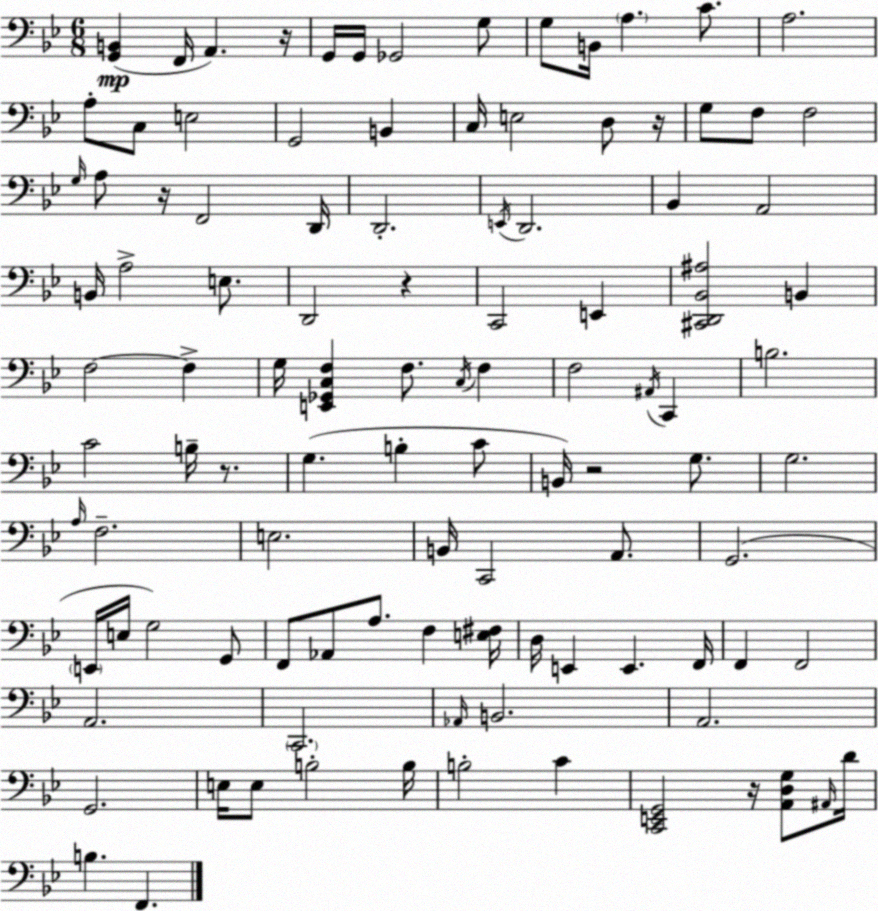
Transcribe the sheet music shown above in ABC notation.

X:1
T:
M:6/8
L:1/8
K:Gm clef=bass
(!mp![G,,=B,,]2 F,,/2 A,,3) z/2 | G,,/2 G,,/2 _G,,4 =G, | G, =B,,/2 A,3 C3/2 | A,6 |
.A, C, =E,4 | G,,4 =B,,2 | C,/2 =E,4 D, z/2 | G, F, F,4 |
{G,/2} A, z/2 F,,4 D,,/2 | .D,,6 | {/=E,,/2} D,,6 | B,,2 A,,4 |
=B,,/2 !accent!A,4 =E,3/2 | D,,4 z2 | C,,4 =E,,2 | [^C,,D,,B,,^A,]4 =B,,2 |
F,4- !accent!F,2 | G,/2 [=E,,_G,,C,F,]2 F,3/2 {/C,/2} F,2 | F,4 {/^A,,/2} C,,2 | =B,6 |
C4 !tenuto!=B,/2 z3/2 | (G,3 .=B,2 C | =B,,/2) z4 G,3/2 | G,6 |
{A,/2} !tenuto!F,6 | =E,6 | =B,,/2 C,,4 A,,3/2 | (G,,6 |
=E,,/2 =E,/2 G,4) G,, | F,, _A,, =A,3/2 F,2 [=E,^F,]/2 | D,/2 =E,,2 =E,,3 F,,/2 | F,,2 F,,4 |
A,,6 | C,,6 | {_A,,/2} =B,,6 | A,,6 |
G,,6 | =E,/2 =E, .=B,4 =B,/2 | .=B,4 C2 | [C,,=E,,G,,]4 z/2 [A,,D,G,] {^A,,/2} D/2 |
=B,3 F,,3 |]